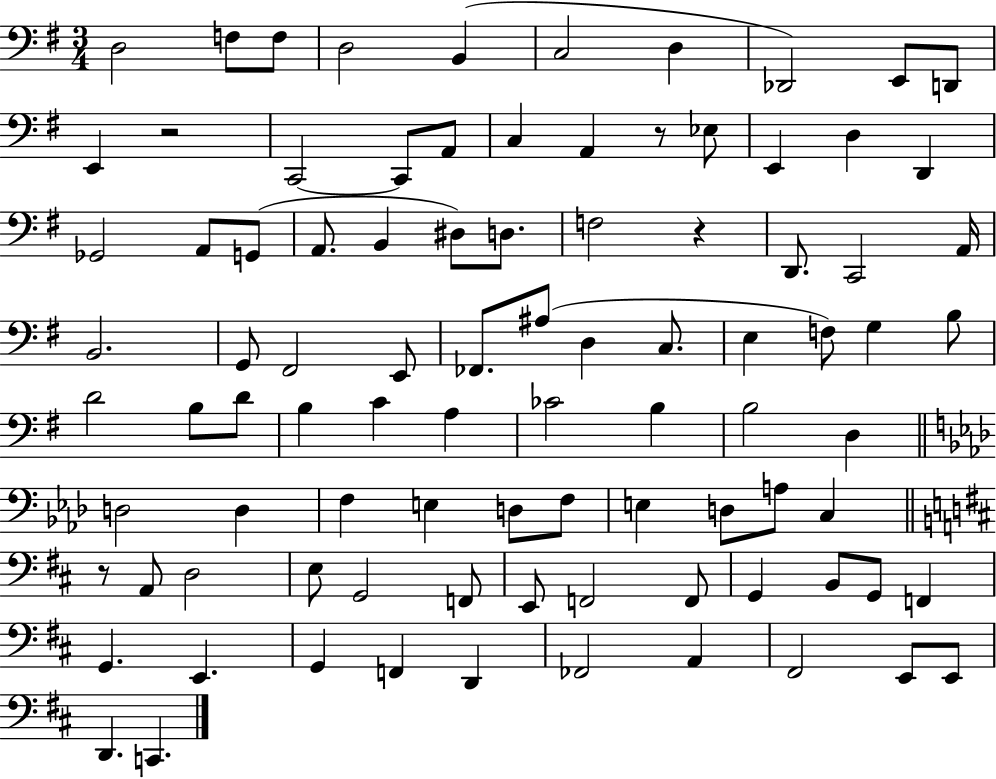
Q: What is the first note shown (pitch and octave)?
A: D3